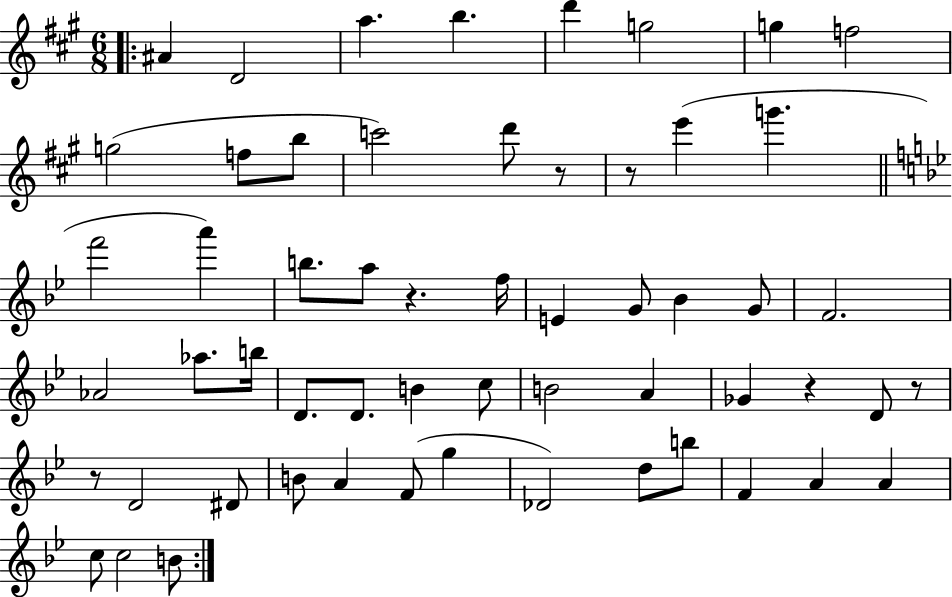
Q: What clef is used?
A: treble